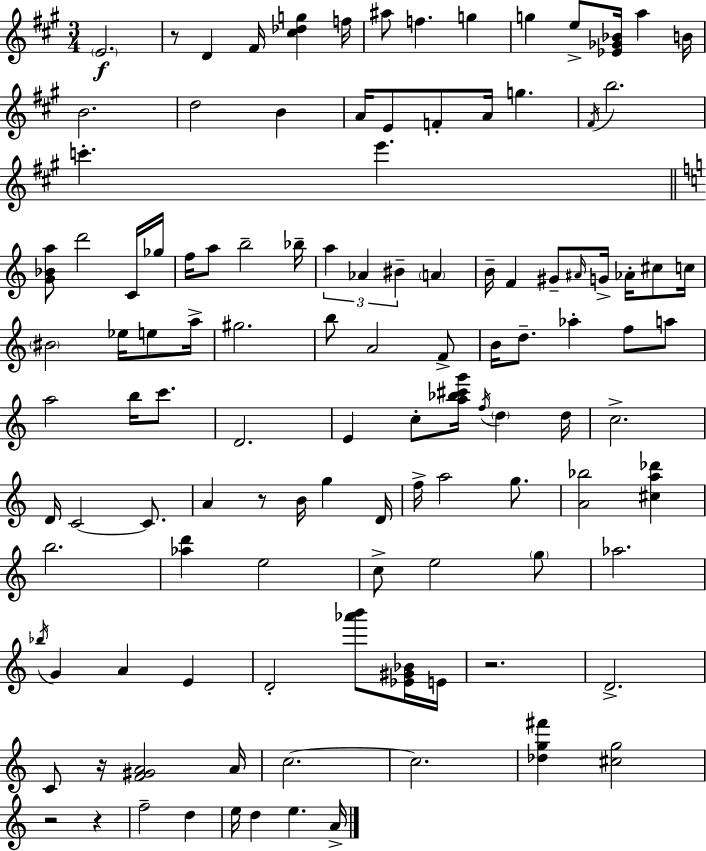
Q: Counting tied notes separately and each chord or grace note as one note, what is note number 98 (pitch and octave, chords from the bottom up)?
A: C4